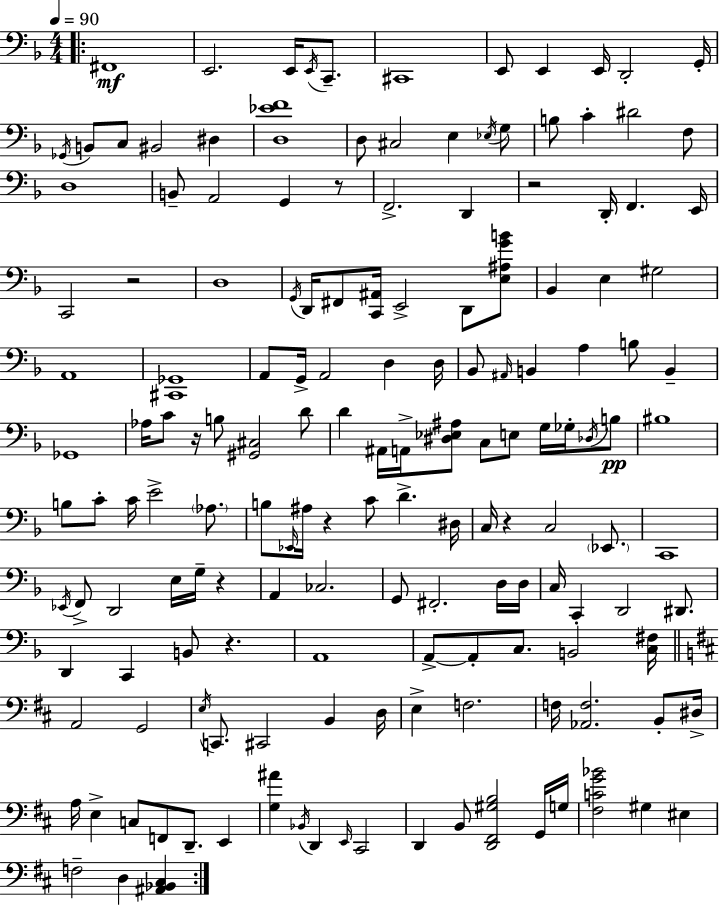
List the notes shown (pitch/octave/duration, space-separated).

F#2/w E2/h. E2/s {E2/s} C2/e. C#2/w E2/e E2/q E2/s D2/h G2/s {Gb2/s} B2/e C3/e B#2/h D#3/q [D3,Eb4,F4]/w D3/e C#3/h E3/q {Eb3/s} G3/e B3/e C4/q D#4/h F3/e D3/w B2/e A2/h G2/q R/e F2/h. D2/q R/h D2/s F2/q. E2/s C2/h R/h D3/w {G2/s} D2/s F#2/e [C2,A#2]/s E2/h D2/e [E3,A#3,G4,B4]/e Bb2/q E3/q G#3/h A2/w [C#2,Gb2]/w A2/e G2/s A2/h D3/q D3/s Bb2/e {A#2/s} B2/q A3/q B3/e B2/q Gb2/w Ab3/s C4/e R/s B3/e [G#2,C#3]/h D4/e D4/q A#2/s A2/s [D#3,Eb3,A#3]/e C3/e E3/e G3/s Gb3/s {Db3/s} B3/e B#3/w B3/e C4/e C4/s E4/h Ab3/e. B3/e {Eb2/s} A#3/s R/q C4/e D4/q. D#3/s C3/s R/q C3/h Eb2/e. C2/w {Eb2/s} F2/e D2/h E3/s G3/s R/q A2/q Cb3/h. G2/e F#2/h. D3/s D3/s C3/s C2/q D2/h D#2/e. D2/q C2/q B2/e R/q. A2/w A2/e A2/e C3/e. B2/h [C3,F#3]/s A2/h G2/h {E3/s} C2/e. C#2/h B2/q D3/s E3/q F3/h. F3/s [Ab2,F3]/h. B2/e D#3/s A3/s E3/q C3/e F2/e D2/e. E2/q [G3,A#4]/q {Bb2/s} D2/q {E2/s} C#2/h D2/q B2/e [D2,F#2,G#3,B3]/h G2/s G3/s [F#3,C4,G4,Bb4]/h G#3/q E#3/q F3/h D3/q [A#2,Bb2,C#3]/q